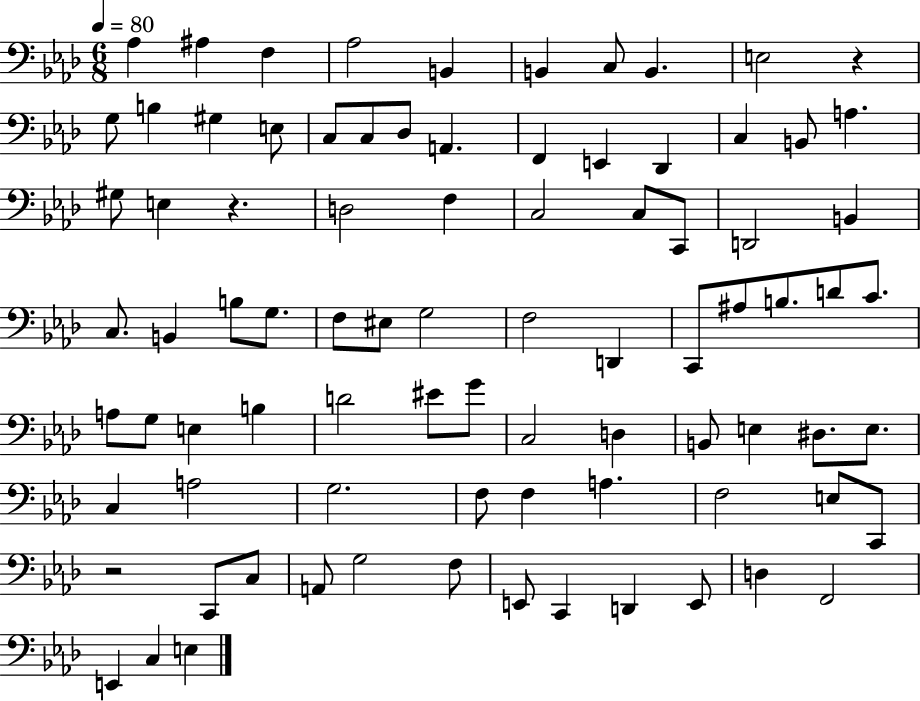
{
  \clef bass
  \numericTimeSignature
  \time 6/8
  \key aes \major
  \tempo 4 = 80
  aes4 ais4 f4 | aes2 b,4 | b,4 c8 b,4. | e2 r4 | \break g8 b4 gis4 e8 | c8 c8 des8 a,4. | f,4 e,4 des,4 | c4 b,8 a4. | \break gis8 e4 r4. | d2 f4 | c2 c8 c,8 | d,2 b,4 | \break c8. b,4 b8 g8. | f8 eis8 g2 | f2 d,4 | c,8 ais8 b8. d'8 c'8. | \break a8 g8 e4 b4 | d'2 eis'8 g'8 | c2 d4 | b,8 e4 dis8. e8. | \break c4 a2 | g2. | f8 f4 a4. | f2 e8 c,8 | \break r2 c,8 c8 | a,8 g2 f8 | e,8 c,4 d,4 e,8 | d4 f,2 | \break e,4 c4 e4 | \bar "|."
}